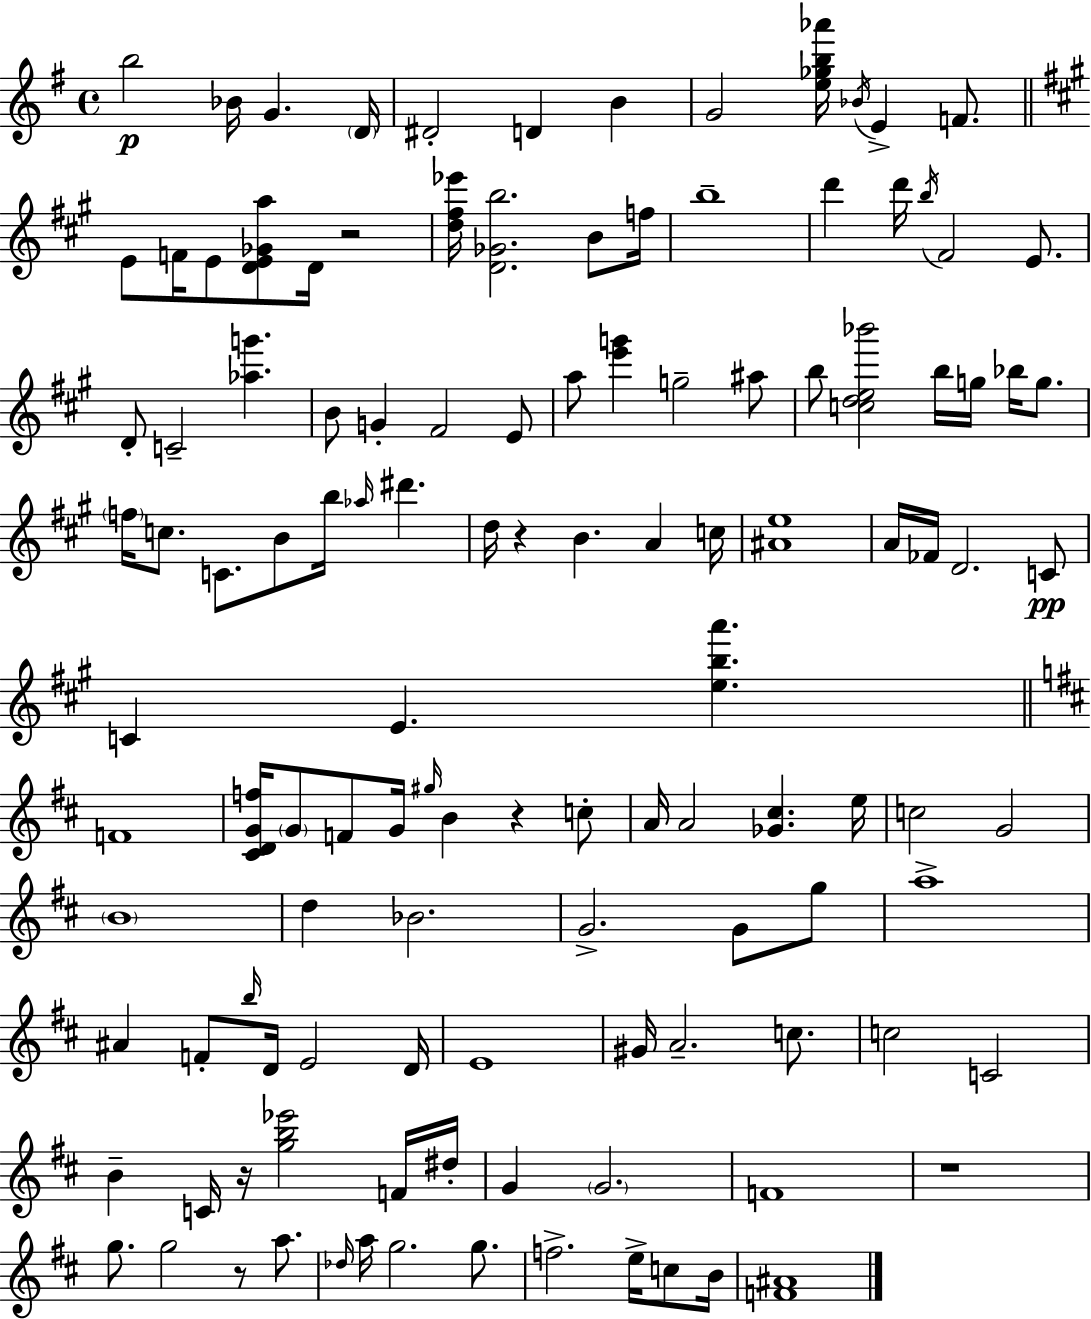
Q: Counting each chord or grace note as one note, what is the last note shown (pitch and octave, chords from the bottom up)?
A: [F4,A#4]